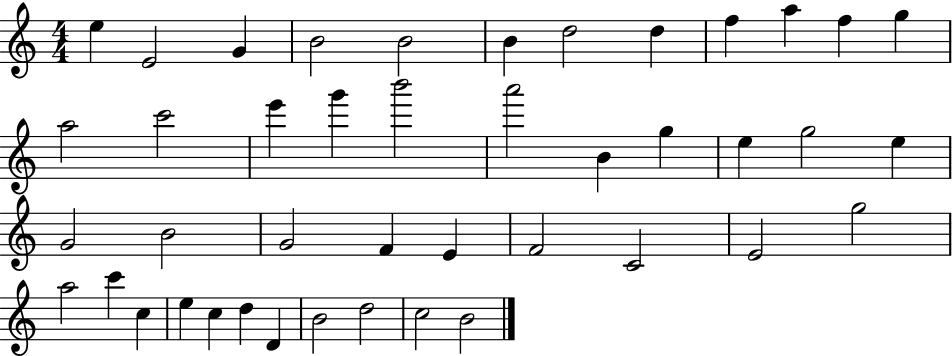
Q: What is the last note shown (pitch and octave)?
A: B4